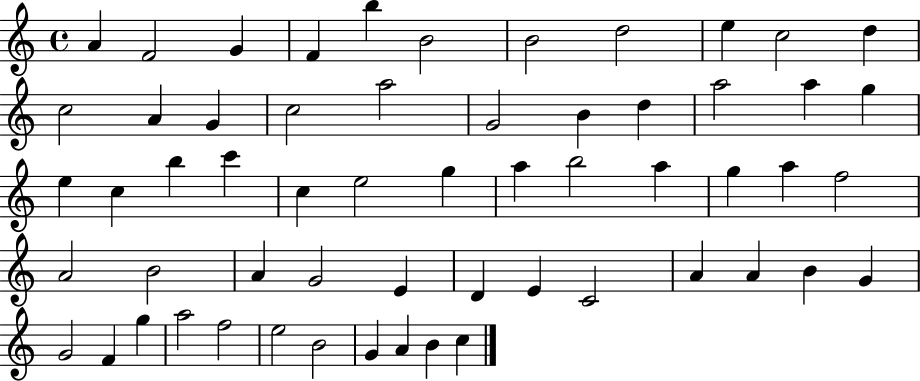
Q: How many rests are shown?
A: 0